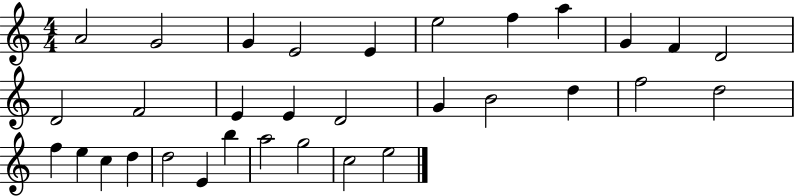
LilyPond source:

{
  \clef treble
  \numericTimeSignature
  \time 4/4
  \key c \major
  a'2 g'2 | g'4 e'2 e'4 | e''2 f''4 a''4 | g'4 f'4 d'2 | \break d'2 f'2 | e'4 e'4 d'2 | g'4 b'2 d''4 | f''2 d''2 | \break f''4 e''4 c''4 d''4 | d''2 e'4 b''4 | a''2 g''2 | c''2 e''2 | \break \bar "|."
}